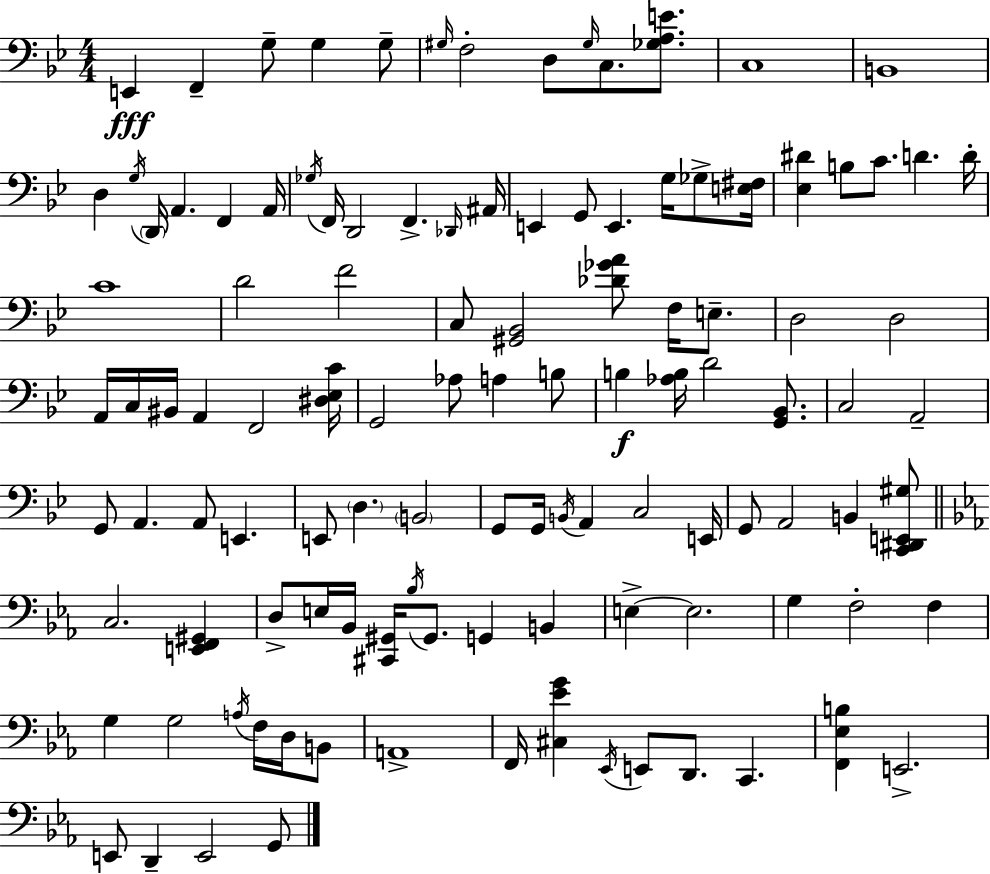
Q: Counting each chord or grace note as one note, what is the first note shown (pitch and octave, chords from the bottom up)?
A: E2